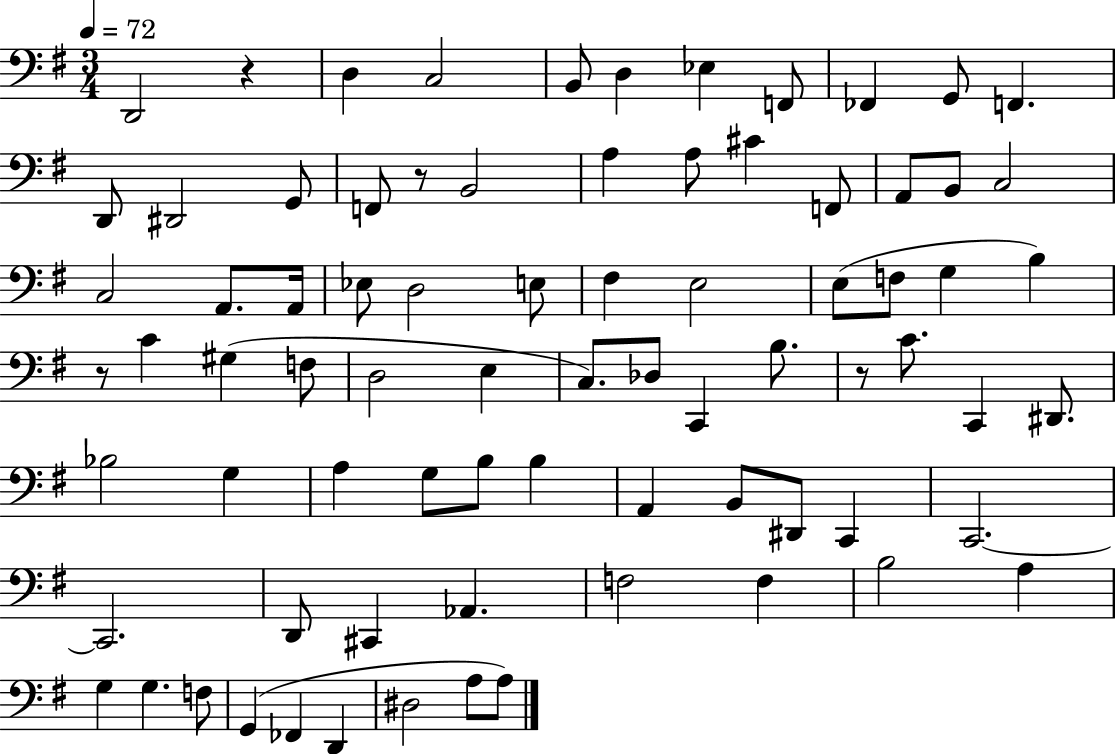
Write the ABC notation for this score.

X:1
T:
M:3/4
L:1/8
Q:1/4=72
K:G clef=bass
D,,4 z2 | D,2 C,4 | B,, D,2 _E,2 =F,, | _F,,2 G,, =F,,3 |
D,, ^D,,4 G,, | =F,, z B,,4 | A,2 A, ^C2 =F,, | A,, B,, C,4 |
C,4 A,,3/2 A,,/2 | _E, D,4 =E, | F,2 E,4 | (E, =F, G,2 B,2) |
z C2 (^G,2 =F, | D,4 E,2 | C,3/2) _D, C,,2 B,3/2 | z C3/2 C,,2 ^D,,3/2 |
_B,4 G,2 | A,2 G, B, B,2 | A,,2 B,, ^D,, C,,2 | C,,6- |
C,,6 | D,, ^C,,2 _A,,3 | =F,4 =F,2 | B,4 A,2 |
G,2 G,3 =F, | (G,,2 _F,,2 D,,2 | ^D,4 A, A,) |]